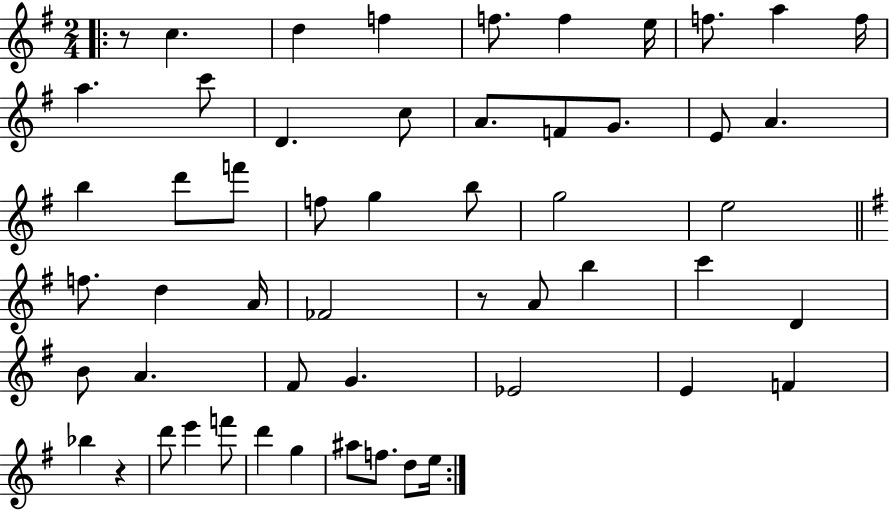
R/e C5/q. D5/q F5/q F5/e. F5/q E5/s F5/e. A5/q F5/s A5/q. C6/e D4/q. C5/e A4/e. F4/e G4/e. E4/e A4/q. B5/q D6/e F6/e F5/e G5/q B5/e G5/h E5/h F5/e. D5/q A4/s Fb4/h R/e A4/e B5/q C6/q D4/q B4/e A4/q. F#4/e G4/q. Eb4/h E4/q F4/q Bb5/q R/q D6/e E6/q F6/e D6/q G5/q A#5/e F5/e. D5/e E5/s